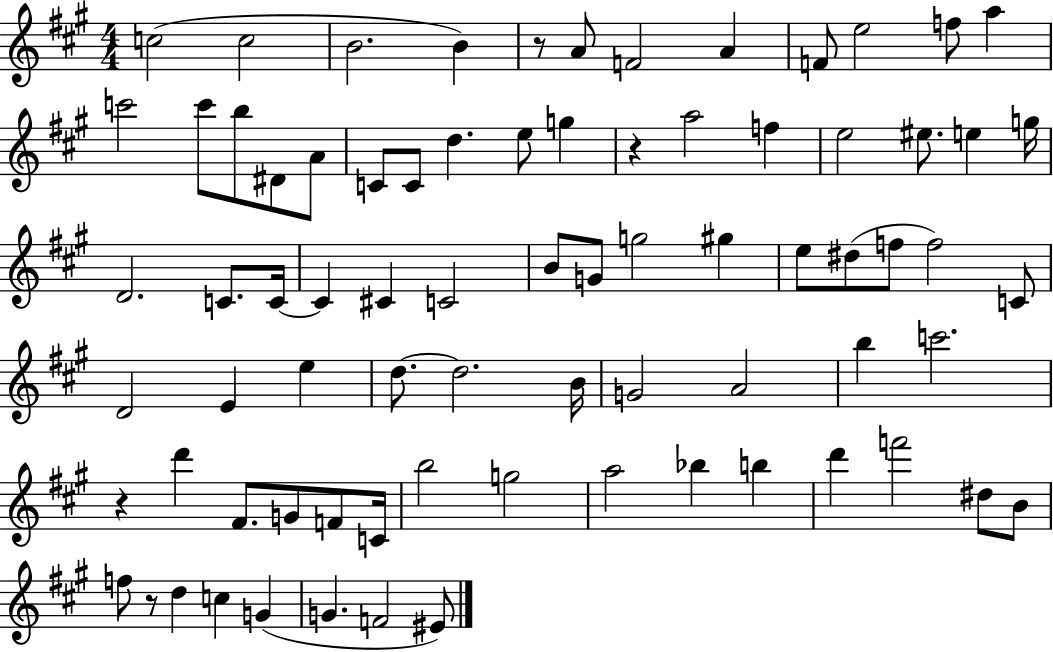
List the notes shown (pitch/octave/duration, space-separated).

C5/h C5/h B4/h. B4/q R/e A4/e F4/h A4/q F4/e E5/h F5/e A5/q C6/h C6/e B5/e D#4/e A4/e C4/e C4/e D5/q. E5/e G5/q R/q A5/h F5/q E5/h E#5/e. E5/q G5/s D4/h. C4/e. C4/s C4/q C#4/q C4/h B4/e G4/e G5/h G#5/q E5/e D#5/e F5/e F5/h C4/e D4/h E4/q E5/q D5/e. D5/h. B4/s G4/h A4/h B5/q C6/h. R/q D6/q F#4/e. G4/e F4/e C4/s B5/h G5/h A5/h Bb5/q B5/q D6/q F6/h D#5/e B4/e F5/e R/e D5/q C5/q G4/q G4/q. F4/h E#4/e